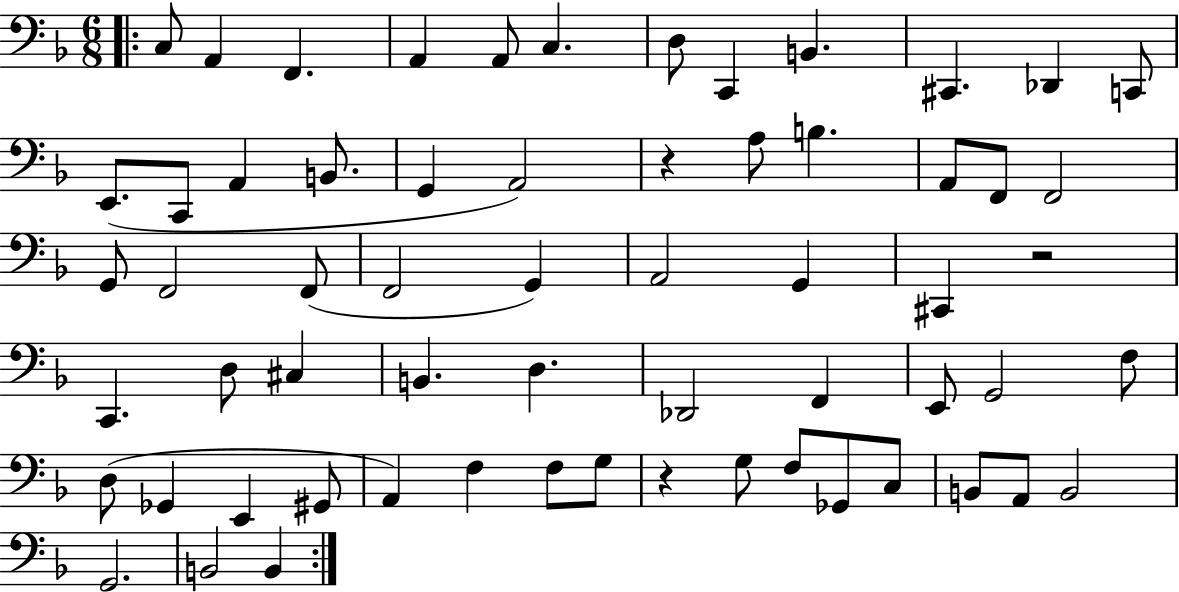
{
  \clef bass
  \numericTimeSignature
  \time 6/8
  \key f \major
  \repeat volta 2 { \bar ".|:" c8 a,4 f,4. | a,4 a,8 c4. | d8 c,4 b,4. | cis,4. des,4 c,8 | \break e,8.( c,8 a,4 b,8. | g,4 a,2) | r4 a8 b4. | a,8 f,8 f,2 | \break g,8 f,2 f,8( | f,2 g,4) | a,2 g,4 | cis,4 r2 | \break c,4. d8 cis4 | b,4. d4. | des,2 f,4 | e,8 g,2 f8 | \break d8( ges,4 e,4 gis,8 | a,4) f4 f8 g8 | r4 g8 f8 ges,8 c8 | b,8 a,8 b,2 | \break g,2. | b,2 b,4 | }
}